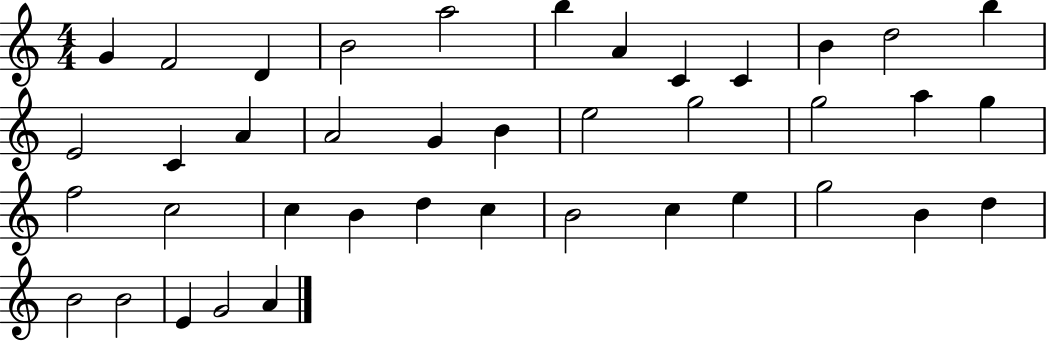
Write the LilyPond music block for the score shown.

{
  \clef treble
  \numericTimeSignature
  \time 4/4
  \key c \major
  g'4 f'2 d'4 | b'2 a''2 | b''4 a'4 c'4 c'4 | b'4 d''2 b''4 | \break e'2 c'4 a'4 | a'2 g'4 b'4 | e''2 g''2 | g''2 a''4 g''4 | \break f''2 c''2 | c''4 b'4 d''4 c''4 | b'2 c''4 e''4 | g''2 b'4 d''4 | \break b'2 b'2 | e'4 g'2 a'4 | \bar "|."
}